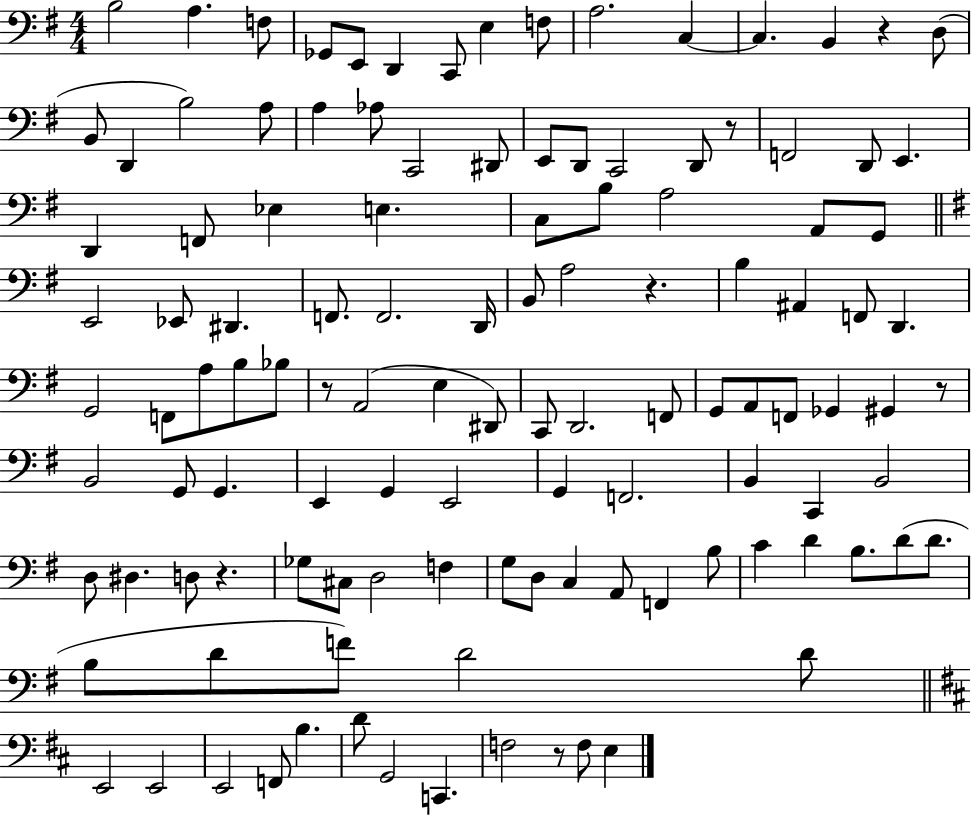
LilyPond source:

{
  \clef bass
  \numericTimeSignature
  \time 4/4
  \key g \major
  b2 a4. f8 | ges,8 e,8 d,4 c,8 e4 f8 | a2. c4~ | c4. b,4 r4 d8( | \break b,8 d,4 b2) a8 | a4 aes8 c,2 dis,8 | e,8 d,8 c,2 d,8 r8 | f,2 d,8 e,4. | \break d,4 f,8 ees4 e4. | c8 b8 a2 a,8 g,8 | \bar "||" \break \key g \major e,2 ees,8 dis,4. | f,8. f,2. d,16 | b,8 a2 r4. | b4 ais,4 f,8 d,4. | \break g,2 f,8 a8 b8 bes8 | r8 a,2( e4 dis,8) | c,8 d,2. f,8 | g,8 a,8 f,8 ges,4 gis,4 r8 | \break b,2 g,8 g,4. | e,4 g,4 e,2 | g,4 f,2. | b,4 c,4 b,2 | \break d8 dis4. d8 r4. | ges8 cis8 d2 f4 | g8 d8 c4 a,8 f,4 b8 | c'4 d'4 b8. d'8( d'8. | \break b8 d'8 f'8) d'2 d'8 | \bar "||" \break \key d \major e,2 e,2 | e,2 f,8 b4. | d'8 g,2 c,4. | f2 r8 f8 e4 | \break \bar "|."
}